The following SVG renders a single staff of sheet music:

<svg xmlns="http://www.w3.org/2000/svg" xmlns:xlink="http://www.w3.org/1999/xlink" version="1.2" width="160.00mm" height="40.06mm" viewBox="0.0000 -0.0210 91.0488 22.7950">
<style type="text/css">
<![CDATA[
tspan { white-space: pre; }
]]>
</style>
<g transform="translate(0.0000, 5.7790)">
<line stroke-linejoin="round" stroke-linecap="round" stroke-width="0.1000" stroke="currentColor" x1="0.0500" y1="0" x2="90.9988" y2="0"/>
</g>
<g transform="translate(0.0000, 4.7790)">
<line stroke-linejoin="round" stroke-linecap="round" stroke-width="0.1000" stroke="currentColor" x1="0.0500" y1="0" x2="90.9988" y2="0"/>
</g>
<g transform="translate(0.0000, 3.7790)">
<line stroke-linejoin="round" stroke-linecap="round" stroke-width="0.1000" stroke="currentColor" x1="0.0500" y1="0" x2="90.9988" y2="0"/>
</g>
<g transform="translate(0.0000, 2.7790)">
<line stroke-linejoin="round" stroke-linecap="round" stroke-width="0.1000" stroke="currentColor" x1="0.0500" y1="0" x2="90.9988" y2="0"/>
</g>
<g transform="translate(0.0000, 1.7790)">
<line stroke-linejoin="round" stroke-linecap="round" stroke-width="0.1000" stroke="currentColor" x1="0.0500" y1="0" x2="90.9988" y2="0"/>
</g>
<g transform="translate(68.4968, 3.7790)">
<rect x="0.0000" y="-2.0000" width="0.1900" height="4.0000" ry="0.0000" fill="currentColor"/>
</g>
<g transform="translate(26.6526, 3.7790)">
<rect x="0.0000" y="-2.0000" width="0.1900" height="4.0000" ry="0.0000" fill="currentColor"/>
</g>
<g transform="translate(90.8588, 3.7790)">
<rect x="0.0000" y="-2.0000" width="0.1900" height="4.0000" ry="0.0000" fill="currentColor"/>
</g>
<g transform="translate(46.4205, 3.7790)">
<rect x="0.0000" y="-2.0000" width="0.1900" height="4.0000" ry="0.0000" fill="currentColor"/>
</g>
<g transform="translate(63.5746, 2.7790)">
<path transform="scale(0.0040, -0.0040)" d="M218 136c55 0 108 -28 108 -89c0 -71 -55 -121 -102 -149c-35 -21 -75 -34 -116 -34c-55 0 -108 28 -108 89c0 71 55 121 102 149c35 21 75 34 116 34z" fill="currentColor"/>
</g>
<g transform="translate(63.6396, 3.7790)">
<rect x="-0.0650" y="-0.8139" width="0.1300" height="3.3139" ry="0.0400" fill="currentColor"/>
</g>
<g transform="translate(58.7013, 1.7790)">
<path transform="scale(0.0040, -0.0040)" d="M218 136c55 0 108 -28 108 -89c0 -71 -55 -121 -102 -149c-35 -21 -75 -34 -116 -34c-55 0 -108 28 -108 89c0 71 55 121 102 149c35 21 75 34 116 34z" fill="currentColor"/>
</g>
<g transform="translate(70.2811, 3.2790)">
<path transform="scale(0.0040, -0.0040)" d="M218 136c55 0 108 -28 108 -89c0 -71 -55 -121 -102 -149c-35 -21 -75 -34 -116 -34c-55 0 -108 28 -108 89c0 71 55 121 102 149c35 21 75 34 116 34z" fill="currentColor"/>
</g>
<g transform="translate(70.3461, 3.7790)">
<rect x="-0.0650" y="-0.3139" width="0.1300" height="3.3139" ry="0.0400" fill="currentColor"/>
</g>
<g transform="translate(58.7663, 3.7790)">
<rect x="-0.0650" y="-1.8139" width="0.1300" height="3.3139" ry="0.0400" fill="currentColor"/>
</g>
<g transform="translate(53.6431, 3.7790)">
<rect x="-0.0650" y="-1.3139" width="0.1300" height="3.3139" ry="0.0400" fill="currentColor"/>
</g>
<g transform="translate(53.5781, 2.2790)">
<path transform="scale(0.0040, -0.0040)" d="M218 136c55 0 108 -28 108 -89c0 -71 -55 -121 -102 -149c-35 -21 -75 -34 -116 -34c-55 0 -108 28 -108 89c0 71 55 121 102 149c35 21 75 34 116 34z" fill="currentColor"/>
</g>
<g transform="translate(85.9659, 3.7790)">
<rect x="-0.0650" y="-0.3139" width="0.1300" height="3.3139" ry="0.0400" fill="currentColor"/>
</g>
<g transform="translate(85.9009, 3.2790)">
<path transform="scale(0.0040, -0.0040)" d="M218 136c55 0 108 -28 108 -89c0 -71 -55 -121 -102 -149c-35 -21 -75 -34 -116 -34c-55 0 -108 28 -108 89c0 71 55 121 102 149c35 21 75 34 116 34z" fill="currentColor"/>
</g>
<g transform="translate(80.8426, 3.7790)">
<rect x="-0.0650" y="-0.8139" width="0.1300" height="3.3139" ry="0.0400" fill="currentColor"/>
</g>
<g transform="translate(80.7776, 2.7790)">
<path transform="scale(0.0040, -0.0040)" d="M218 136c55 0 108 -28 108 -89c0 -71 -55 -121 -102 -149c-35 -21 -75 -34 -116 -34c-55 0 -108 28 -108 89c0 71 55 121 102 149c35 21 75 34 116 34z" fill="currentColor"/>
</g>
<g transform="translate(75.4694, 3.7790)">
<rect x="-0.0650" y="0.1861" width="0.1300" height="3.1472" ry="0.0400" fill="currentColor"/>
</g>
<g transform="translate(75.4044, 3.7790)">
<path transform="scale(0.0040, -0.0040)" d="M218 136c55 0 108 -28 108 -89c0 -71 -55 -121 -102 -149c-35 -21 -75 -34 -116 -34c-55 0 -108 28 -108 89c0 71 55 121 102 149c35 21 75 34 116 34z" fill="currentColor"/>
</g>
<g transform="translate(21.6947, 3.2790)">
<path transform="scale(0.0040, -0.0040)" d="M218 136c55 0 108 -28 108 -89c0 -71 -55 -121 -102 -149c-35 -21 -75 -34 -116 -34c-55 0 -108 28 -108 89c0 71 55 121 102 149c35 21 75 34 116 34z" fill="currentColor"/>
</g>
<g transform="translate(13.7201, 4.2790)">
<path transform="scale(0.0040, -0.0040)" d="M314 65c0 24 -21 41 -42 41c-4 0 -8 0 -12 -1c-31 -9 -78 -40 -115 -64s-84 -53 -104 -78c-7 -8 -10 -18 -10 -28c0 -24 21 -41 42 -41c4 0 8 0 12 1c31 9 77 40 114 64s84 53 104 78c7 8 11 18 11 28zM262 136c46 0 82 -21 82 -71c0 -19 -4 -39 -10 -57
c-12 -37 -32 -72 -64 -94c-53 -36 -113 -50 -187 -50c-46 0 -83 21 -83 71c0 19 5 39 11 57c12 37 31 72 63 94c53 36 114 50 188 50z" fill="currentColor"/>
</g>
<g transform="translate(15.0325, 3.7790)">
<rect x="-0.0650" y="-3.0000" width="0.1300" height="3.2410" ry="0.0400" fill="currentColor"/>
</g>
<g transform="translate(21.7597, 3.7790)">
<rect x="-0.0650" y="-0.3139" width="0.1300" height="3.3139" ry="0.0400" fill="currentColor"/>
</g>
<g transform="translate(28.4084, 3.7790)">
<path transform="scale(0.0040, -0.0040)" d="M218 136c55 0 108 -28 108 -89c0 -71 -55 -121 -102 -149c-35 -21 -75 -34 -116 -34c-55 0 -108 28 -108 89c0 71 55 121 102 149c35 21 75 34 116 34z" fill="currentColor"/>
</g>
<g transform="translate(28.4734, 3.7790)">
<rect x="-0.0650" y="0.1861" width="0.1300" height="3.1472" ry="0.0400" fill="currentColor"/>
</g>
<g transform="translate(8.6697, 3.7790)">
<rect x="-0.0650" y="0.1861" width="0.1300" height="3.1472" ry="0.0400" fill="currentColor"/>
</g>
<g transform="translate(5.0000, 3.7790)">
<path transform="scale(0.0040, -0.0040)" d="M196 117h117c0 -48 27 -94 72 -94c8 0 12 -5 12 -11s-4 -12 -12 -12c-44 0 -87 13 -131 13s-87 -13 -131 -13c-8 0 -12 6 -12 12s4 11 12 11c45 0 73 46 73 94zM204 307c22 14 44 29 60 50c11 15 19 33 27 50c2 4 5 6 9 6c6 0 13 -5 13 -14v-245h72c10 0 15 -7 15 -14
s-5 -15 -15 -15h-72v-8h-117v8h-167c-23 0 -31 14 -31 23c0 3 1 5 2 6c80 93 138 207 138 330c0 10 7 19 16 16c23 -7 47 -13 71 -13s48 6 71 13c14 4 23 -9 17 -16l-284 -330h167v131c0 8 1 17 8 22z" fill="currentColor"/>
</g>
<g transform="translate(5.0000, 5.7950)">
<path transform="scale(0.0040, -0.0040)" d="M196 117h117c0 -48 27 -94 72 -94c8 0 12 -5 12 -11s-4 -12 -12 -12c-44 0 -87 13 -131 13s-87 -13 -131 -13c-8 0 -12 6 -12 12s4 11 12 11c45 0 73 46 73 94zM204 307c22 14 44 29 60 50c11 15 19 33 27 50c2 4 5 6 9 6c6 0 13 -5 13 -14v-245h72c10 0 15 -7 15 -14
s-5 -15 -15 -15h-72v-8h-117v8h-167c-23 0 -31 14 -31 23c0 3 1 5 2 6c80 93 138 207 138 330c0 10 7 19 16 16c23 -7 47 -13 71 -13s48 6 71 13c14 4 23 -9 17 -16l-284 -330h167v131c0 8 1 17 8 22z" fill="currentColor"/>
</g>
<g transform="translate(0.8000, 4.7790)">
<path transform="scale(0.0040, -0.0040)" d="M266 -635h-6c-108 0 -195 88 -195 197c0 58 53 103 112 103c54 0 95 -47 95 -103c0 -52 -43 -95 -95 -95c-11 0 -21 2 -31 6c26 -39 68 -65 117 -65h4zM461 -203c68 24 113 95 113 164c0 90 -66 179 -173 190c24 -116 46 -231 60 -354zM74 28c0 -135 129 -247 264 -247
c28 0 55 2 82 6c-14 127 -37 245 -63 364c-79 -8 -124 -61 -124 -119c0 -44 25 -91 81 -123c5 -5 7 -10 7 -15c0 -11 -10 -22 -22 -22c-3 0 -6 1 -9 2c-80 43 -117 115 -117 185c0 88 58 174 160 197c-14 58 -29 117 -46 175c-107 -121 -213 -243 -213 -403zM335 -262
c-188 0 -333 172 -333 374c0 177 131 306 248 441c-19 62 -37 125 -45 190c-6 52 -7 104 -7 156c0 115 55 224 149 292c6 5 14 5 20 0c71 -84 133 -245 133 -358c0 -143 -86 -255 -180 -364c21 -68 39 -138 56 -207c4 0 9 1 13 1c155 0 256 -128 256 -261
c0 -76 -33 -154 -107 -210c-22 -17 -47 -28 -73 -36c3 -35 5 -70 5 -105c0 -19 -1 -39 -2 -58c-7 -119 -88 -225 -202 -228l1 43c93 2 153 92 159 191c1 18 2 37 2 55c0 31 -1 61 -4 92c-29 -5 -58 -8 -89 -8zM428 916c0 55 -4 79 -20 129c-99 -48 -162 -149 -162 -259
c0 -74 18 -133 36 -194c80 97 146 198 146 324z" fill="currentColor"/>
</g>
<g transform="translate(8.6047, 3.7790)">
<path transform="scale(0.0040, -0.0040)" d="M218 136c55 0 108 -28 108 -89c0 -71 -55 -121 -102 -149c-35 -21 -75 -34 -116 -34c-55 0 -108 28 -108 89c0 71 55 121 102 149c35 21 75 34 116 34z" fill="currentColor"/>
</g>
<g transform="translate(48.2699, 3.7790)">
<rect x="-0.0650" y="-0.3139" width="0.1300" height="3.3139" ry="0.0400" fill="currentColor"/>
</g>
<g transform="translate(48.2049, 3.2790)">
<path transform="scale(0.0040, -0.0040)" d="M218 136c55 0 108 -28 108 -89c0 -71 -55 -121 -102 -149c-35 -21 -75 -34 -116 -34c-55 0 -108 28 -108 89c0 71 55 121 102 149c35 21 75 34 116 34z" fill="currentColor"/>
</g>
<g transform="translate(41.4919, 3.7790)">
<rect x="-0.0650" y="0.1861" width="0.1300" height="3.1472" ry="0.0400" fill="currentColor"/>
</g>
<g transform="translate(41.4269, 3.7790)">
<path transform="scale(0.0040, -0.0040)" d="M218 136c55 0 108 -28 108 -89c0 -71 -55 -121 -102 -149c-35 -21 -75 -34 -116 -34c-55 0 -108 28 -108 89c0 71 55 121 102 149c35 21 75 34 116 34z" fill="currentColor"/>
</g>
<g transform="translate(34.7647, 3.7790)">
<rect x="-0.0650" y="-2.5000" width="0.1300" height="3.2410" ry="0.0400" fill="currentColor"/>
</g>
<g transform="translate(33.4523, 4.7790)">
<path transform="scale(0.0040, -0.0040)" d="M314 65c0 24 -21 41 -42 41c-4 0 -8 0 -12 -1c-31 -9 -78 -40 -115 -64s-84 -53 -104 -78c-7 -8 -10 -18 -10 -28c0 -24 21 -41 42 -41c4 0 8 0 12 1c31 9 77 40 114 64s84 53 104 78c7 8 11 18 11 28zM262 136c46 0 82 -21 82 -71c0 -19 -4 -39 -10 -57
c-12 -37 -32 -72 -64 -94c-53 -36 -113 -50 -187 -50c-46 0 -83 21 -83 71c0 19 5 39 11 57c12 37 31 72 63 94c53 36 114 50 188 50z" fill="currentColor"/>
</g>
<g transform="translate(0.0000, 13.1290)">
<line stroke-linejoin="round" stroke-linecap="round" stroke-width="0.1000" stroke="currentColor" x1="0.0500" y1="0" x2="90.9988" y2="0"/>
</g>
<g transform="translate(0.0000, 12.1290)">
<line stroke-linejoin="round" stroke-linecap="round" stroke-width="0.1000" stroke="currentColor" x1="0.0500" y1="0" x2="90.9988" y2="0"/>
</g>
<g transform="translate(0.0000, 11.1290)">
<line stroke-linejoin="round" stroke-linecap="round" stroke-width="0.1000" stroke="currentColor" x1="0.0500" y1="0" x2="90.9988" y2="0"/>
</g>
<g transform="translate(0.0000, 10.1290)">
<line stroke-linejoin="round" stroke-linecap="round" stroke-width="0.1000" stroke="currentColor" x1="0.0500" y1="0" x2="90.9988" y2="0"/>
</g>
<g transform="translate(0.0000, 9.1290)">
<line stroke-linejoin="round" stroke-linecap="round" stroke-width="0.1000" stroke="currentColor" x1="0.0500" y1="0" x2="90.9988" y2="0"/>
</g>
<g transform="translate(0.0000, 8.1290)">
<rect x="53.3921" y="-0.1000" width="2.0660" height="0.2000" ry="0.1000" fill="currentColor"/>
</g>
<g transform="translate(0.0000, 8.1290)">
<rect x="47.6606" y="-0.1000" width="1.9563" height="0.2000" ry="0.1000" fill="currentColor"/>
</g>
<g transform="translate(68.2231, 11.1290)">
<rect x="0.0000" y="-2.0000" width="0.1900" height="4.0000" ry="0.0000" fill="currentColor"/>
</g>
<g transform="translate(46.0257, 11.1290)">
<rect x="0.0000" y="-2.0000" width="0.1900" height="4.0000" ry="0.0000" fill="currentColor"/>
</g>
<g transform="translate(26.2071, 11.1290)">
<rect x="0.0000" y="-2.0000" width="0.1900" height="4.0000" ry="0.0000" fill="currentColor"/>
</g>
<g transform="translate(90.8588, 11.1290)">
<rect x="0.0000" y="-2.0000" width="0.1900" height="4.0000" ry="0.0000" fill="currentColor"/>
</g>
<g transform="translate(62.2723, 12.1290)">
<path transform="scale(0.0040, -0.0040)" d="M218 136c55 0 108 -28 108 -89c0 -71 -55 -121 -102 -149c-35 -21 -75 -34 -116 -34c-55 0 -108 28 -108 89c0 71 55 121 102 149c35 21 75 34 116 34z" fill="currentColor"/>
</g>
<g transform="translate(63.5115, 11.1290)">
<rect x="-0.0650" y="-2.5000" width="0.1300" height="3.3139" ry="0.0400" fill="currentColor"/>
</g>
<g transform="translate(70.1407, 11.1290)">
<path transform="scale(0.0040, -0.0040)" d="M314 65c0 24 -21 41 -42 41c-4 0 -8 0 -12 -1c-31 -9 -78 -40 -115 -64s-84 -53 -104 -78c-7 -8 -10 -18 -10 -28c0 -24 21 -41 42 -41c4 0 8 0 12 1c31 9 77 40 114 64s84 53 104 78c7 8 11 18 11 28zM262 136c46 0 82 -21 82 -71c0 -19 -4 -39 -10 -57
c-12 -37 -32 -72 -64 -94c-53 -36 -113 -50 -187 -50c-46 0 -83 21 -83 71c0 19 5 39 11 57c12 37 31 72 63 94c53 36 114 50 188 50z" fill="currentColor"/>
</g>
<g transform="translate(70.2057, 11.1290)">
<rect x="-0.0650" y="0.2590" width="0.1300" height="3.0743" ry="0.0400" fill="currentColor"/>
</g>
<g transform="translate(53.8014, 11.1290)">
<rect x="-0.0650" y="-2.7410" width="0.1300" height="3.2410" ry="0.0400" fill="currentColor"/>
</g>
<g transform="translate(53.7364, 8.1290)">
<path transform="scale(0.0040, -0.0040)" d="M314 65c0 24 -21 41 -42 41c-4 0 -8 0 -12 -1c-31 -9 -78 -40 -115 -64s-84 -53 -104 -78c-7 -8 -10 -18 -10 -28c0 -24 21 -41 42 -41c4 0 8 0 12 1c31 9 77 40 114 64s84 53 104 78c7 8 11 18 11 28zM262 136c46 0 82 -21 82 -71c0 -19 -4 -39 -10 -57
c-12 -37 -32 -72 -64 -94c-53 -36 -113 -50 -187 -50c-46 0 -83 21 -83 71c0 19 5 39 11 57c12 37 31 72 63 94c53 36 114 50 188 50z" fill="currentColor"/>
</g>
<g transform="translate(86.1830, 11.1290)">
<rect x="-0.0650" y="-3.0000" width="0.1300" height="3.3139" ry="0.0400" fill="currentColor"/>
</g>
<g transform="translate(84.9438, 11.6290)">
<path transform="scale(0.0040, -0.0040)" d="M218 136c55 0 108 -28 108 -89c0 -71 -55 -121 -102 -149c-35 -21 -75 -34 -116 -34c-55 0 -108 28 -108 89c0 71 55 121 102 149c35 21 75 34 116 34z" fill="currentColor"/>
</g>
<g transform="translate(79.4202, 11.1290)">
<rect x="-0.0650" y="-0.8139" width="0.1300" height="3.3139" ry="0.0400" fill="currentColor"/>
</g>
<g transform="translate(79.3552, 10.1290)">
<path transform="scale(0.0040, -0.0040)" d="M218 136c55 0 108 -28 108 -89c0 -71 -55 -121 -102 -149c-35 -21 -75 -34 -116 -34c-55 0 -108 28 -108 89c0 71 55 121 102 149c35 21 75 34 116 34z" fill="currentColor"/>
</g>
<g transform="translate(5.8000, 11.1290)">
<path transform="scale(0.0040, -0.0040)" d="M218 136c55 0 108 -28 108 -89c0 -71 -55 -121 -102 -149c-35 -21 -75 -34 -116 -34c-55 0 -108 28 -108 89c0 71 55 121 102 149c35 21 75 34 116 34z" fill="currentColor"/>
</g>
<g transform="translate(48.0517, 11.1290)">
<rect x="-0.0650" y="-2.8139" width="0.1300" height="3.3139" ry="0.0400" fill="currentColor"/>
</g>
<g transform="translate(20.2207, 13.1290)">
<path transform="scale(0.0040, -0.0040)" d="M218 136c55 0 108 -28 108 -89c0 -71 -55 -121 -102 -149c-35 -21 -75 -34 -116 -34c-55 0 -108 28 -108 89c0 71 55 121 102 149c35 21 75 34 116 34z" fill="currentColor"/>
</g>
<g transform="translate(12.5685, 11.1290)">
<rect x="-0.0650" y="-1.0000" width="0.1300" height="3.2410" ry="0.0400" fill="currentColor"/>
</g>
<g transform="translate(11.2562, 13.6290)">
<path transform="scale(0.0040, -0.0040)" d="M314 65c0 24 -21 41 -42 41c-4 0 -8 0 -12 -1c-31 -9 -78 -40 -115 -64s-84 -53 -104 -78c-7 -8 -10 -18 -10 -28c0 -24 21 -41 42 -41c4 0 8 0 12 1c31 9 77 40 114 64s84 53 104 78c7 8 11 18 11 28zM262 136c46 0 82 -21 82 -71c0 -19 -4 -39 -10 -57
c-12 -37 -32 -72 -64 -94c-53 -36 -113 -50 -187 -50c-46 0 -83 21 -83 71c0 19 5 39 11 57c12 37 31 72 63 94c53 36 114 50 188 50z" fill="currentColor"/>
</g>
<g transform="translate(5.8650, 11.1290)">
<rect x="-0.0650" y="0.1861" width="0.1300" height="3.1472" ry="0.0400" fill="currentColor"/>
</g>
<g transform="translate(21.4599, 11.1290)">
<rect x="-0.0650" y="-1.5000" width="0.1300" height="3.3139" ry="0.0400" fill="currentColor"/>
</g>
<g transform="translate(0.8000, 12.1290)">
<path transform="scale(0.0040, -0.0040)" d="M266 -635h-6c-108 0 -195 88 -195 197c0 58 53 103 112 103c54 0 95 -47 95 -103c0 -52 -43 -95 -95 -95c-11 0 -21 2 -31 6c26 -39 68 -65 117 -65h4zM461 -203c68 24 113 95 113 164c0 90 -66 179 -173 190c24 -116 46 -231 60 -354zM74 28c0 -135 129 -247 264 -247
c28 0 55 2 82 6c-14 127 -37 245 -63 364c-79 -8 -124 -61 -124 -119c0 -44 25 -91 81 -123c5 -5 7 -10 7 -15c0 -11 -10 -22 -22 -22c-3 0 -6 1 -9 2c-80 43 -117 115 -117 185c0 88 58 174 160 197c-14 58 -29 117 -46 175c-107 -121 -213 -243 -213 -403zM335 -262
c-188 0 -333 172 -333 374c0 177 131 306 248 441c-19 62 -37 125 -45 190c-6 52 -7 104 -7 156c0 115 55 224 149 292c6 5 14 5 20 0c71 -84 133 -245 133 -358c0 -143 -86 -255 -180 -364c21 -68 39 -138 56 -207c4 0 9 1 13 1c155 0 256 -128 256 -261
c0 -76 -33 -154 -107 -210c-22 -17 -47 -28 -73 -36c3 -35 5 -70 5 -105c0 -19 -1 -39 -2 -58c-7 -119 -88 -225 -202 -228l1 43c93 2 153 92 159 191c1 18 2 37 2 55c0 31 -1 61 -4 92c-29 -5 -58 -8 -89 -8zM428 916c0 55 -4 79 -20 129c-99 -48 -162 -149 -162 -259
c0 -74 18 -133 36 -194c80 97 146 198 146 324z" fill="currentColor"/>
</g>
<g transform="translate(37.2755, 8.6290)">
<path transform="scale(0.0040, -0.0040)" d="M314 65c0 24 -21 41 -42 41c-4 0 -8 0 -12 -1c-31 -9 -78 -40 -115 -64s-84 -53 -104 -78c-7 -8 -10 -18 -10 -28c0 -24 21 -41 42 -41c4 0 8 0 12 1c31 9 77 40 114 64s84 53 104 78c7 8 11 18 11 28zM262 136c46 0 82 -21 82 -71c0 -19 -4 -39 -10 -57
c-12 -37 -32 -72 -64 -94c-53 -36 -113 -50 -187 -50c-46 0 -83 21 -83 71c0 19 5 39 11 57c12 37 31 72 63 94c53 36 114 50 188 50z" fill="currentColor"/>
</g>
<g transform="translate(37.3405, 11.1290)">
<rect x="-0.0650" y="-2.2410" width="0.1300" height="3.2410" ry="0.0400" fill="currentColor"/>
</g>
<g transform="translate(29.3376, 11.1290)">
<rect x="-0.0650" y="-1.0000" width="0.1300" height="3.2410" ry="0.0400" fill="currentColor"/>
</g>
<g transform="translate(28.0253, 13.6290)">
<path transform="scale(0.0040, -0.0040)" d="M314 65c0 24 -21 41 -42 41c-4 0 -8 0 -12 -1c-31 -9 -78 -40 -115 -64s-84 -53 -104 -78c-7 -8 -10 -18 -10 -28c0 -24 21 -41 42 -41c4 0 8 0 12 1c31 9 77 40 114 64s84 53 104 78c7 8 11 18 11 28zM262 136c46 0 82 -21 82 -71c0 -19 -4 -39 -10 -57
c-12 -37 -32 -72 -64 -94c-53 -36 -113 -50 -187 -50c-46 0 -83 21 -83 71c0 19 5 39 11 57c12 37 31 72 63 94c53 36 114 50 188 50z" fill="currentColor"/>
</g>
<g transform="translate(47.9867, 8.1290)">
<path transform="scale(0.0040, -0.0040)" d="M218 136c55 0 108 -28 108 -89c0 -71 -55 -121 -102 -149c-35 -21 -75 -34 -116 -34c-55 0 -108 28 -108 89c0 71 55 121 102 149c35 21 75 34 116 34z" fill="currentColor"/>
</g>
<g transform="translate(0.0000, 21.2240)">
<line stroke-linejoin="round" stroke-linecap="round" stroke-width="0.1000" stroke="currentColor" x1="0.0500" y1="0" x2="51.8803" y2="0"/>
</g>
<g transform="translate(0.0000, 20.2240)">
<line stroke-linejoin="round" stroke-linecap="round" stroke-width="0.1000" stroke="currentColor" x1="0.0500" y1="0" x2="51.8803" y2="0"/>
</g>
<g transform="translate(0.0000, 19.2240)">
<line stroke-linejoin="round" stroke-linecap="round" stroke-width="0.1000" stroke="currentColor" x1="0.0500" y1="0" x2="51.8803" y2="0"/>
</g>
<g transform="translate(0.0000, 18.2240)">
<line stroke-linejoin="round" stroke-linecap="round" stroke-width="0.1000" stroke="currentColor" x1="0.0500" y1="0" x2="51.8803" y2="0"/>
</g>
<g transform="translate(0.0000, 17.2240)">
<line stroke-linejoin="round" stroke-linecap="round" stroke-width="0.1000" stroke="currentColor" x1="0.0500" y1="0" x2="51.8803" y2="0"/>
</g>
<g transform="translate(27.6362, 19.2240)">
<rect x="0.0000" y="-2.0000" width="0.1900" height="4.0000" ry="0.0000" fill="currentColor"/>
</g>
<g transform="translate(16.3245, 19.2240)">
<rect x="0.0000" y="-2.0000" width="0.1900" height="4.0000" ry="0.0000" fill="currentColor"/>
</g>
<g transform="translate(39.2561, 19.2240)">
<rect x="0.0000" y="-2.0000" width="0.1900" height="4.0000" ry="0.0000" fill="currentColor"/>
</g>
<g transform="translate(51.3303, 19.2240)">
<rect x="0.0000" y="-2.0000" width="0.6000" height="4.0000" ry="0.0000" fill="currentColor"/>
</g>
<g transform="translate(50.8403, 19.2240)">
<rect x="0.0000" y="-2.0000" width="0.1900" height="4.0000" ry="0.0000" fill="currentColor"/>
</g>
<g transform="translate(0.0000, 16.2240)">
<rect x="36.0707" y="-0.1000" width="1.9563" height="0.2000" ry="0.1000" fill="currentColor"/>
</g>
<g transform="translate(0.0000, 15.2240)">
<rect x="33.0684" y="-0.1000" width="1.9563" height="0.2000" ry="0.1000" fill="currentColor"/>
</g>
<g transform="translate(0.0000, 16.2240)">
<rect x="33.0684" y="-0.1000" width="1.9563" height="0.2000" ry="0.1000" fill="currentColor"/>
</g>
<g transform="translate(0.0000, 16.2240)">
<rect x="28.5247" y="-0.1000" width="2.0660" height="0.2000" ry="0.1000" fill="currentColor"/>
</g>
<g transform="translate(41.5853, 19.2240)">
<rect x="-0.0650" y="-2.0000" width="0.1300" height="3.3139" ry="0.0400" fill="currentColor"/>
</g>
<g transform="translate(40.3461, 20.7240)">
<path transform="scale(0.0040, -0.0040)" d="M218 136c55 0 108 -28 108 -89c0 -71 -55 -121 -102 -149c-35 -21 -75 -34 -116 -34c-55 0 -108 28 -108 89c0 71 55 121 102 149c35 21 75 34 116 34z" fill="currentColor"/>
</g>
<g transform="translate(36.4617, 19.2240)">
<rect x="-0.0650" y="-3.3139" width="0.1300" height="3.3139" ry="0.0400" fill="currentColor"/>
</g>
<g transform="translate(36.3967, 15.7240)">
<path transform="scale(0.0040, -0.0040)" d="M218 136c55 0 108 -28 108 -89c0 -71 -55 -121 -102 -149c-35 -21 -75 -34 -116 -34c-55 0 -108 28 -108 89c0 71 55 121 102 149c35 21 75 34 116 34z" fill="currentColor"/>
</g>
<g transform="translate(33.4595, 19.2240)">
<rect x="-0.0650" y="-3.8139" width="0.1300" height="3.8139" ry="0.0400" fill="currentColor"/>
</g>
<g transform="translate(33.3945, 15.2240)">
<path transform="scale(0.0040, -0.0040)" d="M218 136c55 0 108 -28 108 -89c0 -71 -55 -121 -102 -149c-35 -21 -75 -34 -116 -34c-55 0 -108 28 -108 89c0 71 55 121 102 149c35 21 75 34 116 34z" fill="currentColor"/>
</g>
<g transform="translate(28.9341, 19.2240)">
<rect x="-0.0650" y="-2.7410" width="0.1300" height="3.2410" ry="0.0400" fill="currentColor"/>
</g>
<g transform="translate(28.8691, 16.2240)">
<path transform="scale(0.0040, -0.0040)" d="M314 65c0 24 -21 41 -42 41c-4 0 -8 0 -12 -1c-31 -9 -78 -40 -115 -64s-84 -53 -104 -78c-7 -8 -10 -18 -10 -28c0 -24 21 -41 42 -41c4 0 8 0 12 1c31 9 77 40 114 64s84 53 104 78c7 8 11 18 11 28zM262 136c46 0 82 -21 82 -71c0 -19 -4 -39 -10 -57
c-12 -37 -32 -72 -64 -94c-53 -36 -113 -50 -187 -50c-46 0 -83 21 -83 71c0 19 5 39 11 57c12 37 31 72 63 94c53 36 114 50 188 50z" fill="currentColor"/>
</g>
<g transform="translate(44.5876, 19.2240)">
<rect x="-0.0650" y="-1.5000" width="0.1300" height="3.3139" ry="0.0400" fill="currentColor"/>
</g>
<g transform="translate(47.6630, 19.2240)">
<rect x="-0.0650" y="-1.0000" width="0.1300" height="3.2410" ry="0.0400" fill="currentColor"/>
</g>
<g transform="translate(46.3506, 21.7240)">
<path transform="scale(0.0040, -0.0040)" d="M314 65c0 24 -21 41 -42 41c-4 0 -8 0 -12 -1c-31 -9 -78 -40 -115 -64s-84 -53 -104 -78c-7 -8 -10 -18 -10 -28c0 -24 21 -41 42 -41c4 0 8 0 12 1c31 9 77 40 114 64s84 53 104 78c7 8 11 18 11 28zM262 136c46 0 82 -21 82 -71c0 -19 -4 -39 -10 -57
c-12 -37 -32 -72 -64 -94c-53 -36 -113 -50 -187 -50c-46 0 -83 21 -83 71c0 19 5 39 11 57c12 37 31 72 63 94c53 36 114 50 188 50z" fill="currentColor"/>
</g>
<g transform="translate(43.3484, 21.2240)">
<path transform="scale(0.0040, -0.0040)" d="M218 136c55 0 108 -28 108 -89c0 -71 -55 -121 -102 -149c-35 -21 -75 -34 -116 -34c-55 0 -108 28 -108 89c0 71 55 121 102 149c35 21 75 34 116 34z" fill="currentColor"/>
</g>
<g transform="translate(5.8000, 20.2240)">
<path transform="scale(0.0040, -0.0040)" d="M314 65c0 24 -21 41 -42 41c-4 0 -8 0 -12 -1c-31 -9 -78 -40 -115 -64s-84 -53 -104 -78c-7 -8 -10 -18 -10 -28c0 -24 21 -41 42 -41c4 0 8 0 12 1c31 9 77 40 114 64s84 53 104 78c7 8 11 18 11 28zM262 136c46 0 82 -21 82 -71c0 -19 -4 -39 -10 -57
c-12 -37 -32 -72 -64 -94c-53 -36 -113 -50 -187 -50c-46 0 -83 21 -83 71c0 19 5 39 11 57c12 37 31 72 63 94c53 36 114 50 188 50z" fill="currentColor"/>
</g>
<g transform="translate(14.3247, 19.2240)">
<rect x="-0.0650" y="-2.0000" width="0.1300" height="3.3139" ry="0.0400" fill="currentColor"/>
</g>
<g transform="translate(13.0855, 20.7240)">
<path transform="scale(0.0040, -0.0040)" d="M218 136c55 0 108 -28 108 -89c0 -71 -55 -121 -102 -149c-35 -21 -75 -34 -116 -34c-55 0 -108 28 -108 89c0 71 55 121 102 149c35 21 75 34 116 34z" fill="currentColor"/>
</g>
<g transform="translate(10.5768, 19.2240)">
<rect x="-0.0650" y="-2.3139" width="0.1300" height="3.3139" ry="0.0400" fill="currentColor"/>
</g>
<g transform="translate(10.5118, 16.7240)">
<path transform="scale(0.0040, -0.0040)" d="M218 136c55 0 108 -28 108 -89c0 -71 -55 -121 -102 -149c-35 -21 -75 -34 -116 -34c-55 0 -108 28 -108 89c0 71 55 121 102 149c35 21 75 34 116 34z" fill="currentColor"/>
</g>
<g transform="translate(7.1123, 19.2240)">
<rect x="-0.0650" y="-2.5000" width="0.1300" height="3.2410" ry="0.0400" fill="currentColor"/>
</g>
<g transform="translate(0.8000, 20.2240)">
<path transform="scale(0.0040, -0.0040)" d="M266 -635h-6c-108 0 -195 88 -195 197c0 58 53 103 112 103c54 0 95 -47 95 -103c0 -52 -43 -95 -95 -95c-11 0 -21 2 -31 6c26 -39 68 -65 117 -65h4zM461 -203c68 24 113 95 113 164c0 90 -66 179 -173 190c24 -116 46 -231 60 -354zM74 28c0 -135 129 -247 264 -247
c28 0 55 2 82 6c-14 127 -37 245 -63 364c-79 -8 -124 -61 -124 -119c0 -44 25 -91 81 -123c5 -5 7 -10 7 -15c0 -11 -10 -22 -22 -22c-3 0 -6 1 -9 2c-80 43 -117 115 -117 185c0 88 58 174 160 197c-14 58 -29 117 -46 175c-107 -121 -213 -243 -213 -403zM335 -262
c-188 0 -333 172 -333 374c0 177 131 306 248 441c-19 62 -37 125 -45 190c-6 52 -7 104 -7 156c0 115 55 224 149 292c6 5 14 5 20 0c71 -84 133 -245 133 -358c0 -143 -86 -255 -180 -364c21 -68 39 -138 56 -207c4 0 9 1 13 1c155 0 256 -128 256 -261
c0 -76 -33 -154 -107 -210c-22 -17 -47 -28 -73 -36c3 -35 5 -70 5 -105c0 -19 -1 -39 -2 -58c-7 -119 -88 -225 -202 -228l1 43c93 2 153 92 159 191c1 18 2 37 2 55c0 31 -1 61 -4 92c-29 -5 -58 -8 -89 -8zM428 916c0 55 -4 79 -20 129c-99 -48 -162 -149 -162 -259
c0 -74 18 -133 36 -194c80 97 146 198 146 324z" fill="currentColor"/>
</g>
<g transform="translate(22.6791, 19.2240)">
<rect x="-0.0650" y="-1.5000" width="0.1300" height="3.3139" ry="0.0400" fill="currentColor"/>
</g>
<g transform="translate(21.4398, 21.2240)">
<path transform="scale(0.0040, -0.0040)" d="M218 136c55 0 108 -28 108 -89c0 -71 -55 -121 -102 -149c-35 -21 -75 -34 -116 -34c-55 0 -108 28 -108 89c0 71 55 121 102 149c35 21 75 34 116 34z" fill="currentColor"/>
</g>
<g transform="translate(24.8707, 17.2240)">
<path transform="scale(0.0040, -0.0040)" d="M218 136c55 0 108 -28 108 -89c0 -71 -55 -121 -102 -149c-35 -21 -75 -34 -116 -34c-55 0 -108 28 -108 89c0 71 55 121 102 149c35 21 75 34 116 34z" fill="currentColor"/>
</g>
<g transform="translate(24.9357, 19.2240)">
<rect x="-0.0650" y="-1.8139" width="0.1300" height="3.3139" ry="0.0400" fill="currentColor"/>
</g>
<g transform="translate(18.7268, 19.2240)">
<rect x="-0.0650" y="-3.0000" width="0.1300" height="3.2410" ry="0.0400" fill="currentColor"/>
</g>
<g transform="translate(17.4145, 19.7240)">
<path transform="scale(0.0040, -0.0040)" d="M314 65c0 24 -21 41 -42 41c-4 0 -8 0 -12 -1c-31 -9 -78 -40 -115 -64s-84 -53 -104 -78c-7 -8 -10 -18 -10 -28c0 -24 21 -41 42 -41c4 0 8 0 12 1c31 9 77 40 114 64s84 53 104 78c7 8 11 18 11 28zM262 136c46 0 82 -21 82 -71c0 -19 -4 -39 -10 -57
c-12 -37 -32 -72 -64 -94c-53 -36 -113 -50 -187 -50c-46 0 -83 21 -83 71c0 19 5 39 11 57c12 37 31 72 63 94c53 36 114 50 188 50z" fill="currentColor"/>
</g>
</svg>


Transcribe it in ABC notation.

X:1
T:
M:4/4
L:1/8
K:C
B2 A4 c2 | B2 G4 B2 | c2 e2 f2 d2 | c2 B2 d2 c2 |
B2 D4 E2 | D4 g4 | a2 a4 G2 | B4 d2 A2 |
G4 g2 F2 | A4 E2 f2 | a4 c'2 b2 | F2 E2 D4 |]